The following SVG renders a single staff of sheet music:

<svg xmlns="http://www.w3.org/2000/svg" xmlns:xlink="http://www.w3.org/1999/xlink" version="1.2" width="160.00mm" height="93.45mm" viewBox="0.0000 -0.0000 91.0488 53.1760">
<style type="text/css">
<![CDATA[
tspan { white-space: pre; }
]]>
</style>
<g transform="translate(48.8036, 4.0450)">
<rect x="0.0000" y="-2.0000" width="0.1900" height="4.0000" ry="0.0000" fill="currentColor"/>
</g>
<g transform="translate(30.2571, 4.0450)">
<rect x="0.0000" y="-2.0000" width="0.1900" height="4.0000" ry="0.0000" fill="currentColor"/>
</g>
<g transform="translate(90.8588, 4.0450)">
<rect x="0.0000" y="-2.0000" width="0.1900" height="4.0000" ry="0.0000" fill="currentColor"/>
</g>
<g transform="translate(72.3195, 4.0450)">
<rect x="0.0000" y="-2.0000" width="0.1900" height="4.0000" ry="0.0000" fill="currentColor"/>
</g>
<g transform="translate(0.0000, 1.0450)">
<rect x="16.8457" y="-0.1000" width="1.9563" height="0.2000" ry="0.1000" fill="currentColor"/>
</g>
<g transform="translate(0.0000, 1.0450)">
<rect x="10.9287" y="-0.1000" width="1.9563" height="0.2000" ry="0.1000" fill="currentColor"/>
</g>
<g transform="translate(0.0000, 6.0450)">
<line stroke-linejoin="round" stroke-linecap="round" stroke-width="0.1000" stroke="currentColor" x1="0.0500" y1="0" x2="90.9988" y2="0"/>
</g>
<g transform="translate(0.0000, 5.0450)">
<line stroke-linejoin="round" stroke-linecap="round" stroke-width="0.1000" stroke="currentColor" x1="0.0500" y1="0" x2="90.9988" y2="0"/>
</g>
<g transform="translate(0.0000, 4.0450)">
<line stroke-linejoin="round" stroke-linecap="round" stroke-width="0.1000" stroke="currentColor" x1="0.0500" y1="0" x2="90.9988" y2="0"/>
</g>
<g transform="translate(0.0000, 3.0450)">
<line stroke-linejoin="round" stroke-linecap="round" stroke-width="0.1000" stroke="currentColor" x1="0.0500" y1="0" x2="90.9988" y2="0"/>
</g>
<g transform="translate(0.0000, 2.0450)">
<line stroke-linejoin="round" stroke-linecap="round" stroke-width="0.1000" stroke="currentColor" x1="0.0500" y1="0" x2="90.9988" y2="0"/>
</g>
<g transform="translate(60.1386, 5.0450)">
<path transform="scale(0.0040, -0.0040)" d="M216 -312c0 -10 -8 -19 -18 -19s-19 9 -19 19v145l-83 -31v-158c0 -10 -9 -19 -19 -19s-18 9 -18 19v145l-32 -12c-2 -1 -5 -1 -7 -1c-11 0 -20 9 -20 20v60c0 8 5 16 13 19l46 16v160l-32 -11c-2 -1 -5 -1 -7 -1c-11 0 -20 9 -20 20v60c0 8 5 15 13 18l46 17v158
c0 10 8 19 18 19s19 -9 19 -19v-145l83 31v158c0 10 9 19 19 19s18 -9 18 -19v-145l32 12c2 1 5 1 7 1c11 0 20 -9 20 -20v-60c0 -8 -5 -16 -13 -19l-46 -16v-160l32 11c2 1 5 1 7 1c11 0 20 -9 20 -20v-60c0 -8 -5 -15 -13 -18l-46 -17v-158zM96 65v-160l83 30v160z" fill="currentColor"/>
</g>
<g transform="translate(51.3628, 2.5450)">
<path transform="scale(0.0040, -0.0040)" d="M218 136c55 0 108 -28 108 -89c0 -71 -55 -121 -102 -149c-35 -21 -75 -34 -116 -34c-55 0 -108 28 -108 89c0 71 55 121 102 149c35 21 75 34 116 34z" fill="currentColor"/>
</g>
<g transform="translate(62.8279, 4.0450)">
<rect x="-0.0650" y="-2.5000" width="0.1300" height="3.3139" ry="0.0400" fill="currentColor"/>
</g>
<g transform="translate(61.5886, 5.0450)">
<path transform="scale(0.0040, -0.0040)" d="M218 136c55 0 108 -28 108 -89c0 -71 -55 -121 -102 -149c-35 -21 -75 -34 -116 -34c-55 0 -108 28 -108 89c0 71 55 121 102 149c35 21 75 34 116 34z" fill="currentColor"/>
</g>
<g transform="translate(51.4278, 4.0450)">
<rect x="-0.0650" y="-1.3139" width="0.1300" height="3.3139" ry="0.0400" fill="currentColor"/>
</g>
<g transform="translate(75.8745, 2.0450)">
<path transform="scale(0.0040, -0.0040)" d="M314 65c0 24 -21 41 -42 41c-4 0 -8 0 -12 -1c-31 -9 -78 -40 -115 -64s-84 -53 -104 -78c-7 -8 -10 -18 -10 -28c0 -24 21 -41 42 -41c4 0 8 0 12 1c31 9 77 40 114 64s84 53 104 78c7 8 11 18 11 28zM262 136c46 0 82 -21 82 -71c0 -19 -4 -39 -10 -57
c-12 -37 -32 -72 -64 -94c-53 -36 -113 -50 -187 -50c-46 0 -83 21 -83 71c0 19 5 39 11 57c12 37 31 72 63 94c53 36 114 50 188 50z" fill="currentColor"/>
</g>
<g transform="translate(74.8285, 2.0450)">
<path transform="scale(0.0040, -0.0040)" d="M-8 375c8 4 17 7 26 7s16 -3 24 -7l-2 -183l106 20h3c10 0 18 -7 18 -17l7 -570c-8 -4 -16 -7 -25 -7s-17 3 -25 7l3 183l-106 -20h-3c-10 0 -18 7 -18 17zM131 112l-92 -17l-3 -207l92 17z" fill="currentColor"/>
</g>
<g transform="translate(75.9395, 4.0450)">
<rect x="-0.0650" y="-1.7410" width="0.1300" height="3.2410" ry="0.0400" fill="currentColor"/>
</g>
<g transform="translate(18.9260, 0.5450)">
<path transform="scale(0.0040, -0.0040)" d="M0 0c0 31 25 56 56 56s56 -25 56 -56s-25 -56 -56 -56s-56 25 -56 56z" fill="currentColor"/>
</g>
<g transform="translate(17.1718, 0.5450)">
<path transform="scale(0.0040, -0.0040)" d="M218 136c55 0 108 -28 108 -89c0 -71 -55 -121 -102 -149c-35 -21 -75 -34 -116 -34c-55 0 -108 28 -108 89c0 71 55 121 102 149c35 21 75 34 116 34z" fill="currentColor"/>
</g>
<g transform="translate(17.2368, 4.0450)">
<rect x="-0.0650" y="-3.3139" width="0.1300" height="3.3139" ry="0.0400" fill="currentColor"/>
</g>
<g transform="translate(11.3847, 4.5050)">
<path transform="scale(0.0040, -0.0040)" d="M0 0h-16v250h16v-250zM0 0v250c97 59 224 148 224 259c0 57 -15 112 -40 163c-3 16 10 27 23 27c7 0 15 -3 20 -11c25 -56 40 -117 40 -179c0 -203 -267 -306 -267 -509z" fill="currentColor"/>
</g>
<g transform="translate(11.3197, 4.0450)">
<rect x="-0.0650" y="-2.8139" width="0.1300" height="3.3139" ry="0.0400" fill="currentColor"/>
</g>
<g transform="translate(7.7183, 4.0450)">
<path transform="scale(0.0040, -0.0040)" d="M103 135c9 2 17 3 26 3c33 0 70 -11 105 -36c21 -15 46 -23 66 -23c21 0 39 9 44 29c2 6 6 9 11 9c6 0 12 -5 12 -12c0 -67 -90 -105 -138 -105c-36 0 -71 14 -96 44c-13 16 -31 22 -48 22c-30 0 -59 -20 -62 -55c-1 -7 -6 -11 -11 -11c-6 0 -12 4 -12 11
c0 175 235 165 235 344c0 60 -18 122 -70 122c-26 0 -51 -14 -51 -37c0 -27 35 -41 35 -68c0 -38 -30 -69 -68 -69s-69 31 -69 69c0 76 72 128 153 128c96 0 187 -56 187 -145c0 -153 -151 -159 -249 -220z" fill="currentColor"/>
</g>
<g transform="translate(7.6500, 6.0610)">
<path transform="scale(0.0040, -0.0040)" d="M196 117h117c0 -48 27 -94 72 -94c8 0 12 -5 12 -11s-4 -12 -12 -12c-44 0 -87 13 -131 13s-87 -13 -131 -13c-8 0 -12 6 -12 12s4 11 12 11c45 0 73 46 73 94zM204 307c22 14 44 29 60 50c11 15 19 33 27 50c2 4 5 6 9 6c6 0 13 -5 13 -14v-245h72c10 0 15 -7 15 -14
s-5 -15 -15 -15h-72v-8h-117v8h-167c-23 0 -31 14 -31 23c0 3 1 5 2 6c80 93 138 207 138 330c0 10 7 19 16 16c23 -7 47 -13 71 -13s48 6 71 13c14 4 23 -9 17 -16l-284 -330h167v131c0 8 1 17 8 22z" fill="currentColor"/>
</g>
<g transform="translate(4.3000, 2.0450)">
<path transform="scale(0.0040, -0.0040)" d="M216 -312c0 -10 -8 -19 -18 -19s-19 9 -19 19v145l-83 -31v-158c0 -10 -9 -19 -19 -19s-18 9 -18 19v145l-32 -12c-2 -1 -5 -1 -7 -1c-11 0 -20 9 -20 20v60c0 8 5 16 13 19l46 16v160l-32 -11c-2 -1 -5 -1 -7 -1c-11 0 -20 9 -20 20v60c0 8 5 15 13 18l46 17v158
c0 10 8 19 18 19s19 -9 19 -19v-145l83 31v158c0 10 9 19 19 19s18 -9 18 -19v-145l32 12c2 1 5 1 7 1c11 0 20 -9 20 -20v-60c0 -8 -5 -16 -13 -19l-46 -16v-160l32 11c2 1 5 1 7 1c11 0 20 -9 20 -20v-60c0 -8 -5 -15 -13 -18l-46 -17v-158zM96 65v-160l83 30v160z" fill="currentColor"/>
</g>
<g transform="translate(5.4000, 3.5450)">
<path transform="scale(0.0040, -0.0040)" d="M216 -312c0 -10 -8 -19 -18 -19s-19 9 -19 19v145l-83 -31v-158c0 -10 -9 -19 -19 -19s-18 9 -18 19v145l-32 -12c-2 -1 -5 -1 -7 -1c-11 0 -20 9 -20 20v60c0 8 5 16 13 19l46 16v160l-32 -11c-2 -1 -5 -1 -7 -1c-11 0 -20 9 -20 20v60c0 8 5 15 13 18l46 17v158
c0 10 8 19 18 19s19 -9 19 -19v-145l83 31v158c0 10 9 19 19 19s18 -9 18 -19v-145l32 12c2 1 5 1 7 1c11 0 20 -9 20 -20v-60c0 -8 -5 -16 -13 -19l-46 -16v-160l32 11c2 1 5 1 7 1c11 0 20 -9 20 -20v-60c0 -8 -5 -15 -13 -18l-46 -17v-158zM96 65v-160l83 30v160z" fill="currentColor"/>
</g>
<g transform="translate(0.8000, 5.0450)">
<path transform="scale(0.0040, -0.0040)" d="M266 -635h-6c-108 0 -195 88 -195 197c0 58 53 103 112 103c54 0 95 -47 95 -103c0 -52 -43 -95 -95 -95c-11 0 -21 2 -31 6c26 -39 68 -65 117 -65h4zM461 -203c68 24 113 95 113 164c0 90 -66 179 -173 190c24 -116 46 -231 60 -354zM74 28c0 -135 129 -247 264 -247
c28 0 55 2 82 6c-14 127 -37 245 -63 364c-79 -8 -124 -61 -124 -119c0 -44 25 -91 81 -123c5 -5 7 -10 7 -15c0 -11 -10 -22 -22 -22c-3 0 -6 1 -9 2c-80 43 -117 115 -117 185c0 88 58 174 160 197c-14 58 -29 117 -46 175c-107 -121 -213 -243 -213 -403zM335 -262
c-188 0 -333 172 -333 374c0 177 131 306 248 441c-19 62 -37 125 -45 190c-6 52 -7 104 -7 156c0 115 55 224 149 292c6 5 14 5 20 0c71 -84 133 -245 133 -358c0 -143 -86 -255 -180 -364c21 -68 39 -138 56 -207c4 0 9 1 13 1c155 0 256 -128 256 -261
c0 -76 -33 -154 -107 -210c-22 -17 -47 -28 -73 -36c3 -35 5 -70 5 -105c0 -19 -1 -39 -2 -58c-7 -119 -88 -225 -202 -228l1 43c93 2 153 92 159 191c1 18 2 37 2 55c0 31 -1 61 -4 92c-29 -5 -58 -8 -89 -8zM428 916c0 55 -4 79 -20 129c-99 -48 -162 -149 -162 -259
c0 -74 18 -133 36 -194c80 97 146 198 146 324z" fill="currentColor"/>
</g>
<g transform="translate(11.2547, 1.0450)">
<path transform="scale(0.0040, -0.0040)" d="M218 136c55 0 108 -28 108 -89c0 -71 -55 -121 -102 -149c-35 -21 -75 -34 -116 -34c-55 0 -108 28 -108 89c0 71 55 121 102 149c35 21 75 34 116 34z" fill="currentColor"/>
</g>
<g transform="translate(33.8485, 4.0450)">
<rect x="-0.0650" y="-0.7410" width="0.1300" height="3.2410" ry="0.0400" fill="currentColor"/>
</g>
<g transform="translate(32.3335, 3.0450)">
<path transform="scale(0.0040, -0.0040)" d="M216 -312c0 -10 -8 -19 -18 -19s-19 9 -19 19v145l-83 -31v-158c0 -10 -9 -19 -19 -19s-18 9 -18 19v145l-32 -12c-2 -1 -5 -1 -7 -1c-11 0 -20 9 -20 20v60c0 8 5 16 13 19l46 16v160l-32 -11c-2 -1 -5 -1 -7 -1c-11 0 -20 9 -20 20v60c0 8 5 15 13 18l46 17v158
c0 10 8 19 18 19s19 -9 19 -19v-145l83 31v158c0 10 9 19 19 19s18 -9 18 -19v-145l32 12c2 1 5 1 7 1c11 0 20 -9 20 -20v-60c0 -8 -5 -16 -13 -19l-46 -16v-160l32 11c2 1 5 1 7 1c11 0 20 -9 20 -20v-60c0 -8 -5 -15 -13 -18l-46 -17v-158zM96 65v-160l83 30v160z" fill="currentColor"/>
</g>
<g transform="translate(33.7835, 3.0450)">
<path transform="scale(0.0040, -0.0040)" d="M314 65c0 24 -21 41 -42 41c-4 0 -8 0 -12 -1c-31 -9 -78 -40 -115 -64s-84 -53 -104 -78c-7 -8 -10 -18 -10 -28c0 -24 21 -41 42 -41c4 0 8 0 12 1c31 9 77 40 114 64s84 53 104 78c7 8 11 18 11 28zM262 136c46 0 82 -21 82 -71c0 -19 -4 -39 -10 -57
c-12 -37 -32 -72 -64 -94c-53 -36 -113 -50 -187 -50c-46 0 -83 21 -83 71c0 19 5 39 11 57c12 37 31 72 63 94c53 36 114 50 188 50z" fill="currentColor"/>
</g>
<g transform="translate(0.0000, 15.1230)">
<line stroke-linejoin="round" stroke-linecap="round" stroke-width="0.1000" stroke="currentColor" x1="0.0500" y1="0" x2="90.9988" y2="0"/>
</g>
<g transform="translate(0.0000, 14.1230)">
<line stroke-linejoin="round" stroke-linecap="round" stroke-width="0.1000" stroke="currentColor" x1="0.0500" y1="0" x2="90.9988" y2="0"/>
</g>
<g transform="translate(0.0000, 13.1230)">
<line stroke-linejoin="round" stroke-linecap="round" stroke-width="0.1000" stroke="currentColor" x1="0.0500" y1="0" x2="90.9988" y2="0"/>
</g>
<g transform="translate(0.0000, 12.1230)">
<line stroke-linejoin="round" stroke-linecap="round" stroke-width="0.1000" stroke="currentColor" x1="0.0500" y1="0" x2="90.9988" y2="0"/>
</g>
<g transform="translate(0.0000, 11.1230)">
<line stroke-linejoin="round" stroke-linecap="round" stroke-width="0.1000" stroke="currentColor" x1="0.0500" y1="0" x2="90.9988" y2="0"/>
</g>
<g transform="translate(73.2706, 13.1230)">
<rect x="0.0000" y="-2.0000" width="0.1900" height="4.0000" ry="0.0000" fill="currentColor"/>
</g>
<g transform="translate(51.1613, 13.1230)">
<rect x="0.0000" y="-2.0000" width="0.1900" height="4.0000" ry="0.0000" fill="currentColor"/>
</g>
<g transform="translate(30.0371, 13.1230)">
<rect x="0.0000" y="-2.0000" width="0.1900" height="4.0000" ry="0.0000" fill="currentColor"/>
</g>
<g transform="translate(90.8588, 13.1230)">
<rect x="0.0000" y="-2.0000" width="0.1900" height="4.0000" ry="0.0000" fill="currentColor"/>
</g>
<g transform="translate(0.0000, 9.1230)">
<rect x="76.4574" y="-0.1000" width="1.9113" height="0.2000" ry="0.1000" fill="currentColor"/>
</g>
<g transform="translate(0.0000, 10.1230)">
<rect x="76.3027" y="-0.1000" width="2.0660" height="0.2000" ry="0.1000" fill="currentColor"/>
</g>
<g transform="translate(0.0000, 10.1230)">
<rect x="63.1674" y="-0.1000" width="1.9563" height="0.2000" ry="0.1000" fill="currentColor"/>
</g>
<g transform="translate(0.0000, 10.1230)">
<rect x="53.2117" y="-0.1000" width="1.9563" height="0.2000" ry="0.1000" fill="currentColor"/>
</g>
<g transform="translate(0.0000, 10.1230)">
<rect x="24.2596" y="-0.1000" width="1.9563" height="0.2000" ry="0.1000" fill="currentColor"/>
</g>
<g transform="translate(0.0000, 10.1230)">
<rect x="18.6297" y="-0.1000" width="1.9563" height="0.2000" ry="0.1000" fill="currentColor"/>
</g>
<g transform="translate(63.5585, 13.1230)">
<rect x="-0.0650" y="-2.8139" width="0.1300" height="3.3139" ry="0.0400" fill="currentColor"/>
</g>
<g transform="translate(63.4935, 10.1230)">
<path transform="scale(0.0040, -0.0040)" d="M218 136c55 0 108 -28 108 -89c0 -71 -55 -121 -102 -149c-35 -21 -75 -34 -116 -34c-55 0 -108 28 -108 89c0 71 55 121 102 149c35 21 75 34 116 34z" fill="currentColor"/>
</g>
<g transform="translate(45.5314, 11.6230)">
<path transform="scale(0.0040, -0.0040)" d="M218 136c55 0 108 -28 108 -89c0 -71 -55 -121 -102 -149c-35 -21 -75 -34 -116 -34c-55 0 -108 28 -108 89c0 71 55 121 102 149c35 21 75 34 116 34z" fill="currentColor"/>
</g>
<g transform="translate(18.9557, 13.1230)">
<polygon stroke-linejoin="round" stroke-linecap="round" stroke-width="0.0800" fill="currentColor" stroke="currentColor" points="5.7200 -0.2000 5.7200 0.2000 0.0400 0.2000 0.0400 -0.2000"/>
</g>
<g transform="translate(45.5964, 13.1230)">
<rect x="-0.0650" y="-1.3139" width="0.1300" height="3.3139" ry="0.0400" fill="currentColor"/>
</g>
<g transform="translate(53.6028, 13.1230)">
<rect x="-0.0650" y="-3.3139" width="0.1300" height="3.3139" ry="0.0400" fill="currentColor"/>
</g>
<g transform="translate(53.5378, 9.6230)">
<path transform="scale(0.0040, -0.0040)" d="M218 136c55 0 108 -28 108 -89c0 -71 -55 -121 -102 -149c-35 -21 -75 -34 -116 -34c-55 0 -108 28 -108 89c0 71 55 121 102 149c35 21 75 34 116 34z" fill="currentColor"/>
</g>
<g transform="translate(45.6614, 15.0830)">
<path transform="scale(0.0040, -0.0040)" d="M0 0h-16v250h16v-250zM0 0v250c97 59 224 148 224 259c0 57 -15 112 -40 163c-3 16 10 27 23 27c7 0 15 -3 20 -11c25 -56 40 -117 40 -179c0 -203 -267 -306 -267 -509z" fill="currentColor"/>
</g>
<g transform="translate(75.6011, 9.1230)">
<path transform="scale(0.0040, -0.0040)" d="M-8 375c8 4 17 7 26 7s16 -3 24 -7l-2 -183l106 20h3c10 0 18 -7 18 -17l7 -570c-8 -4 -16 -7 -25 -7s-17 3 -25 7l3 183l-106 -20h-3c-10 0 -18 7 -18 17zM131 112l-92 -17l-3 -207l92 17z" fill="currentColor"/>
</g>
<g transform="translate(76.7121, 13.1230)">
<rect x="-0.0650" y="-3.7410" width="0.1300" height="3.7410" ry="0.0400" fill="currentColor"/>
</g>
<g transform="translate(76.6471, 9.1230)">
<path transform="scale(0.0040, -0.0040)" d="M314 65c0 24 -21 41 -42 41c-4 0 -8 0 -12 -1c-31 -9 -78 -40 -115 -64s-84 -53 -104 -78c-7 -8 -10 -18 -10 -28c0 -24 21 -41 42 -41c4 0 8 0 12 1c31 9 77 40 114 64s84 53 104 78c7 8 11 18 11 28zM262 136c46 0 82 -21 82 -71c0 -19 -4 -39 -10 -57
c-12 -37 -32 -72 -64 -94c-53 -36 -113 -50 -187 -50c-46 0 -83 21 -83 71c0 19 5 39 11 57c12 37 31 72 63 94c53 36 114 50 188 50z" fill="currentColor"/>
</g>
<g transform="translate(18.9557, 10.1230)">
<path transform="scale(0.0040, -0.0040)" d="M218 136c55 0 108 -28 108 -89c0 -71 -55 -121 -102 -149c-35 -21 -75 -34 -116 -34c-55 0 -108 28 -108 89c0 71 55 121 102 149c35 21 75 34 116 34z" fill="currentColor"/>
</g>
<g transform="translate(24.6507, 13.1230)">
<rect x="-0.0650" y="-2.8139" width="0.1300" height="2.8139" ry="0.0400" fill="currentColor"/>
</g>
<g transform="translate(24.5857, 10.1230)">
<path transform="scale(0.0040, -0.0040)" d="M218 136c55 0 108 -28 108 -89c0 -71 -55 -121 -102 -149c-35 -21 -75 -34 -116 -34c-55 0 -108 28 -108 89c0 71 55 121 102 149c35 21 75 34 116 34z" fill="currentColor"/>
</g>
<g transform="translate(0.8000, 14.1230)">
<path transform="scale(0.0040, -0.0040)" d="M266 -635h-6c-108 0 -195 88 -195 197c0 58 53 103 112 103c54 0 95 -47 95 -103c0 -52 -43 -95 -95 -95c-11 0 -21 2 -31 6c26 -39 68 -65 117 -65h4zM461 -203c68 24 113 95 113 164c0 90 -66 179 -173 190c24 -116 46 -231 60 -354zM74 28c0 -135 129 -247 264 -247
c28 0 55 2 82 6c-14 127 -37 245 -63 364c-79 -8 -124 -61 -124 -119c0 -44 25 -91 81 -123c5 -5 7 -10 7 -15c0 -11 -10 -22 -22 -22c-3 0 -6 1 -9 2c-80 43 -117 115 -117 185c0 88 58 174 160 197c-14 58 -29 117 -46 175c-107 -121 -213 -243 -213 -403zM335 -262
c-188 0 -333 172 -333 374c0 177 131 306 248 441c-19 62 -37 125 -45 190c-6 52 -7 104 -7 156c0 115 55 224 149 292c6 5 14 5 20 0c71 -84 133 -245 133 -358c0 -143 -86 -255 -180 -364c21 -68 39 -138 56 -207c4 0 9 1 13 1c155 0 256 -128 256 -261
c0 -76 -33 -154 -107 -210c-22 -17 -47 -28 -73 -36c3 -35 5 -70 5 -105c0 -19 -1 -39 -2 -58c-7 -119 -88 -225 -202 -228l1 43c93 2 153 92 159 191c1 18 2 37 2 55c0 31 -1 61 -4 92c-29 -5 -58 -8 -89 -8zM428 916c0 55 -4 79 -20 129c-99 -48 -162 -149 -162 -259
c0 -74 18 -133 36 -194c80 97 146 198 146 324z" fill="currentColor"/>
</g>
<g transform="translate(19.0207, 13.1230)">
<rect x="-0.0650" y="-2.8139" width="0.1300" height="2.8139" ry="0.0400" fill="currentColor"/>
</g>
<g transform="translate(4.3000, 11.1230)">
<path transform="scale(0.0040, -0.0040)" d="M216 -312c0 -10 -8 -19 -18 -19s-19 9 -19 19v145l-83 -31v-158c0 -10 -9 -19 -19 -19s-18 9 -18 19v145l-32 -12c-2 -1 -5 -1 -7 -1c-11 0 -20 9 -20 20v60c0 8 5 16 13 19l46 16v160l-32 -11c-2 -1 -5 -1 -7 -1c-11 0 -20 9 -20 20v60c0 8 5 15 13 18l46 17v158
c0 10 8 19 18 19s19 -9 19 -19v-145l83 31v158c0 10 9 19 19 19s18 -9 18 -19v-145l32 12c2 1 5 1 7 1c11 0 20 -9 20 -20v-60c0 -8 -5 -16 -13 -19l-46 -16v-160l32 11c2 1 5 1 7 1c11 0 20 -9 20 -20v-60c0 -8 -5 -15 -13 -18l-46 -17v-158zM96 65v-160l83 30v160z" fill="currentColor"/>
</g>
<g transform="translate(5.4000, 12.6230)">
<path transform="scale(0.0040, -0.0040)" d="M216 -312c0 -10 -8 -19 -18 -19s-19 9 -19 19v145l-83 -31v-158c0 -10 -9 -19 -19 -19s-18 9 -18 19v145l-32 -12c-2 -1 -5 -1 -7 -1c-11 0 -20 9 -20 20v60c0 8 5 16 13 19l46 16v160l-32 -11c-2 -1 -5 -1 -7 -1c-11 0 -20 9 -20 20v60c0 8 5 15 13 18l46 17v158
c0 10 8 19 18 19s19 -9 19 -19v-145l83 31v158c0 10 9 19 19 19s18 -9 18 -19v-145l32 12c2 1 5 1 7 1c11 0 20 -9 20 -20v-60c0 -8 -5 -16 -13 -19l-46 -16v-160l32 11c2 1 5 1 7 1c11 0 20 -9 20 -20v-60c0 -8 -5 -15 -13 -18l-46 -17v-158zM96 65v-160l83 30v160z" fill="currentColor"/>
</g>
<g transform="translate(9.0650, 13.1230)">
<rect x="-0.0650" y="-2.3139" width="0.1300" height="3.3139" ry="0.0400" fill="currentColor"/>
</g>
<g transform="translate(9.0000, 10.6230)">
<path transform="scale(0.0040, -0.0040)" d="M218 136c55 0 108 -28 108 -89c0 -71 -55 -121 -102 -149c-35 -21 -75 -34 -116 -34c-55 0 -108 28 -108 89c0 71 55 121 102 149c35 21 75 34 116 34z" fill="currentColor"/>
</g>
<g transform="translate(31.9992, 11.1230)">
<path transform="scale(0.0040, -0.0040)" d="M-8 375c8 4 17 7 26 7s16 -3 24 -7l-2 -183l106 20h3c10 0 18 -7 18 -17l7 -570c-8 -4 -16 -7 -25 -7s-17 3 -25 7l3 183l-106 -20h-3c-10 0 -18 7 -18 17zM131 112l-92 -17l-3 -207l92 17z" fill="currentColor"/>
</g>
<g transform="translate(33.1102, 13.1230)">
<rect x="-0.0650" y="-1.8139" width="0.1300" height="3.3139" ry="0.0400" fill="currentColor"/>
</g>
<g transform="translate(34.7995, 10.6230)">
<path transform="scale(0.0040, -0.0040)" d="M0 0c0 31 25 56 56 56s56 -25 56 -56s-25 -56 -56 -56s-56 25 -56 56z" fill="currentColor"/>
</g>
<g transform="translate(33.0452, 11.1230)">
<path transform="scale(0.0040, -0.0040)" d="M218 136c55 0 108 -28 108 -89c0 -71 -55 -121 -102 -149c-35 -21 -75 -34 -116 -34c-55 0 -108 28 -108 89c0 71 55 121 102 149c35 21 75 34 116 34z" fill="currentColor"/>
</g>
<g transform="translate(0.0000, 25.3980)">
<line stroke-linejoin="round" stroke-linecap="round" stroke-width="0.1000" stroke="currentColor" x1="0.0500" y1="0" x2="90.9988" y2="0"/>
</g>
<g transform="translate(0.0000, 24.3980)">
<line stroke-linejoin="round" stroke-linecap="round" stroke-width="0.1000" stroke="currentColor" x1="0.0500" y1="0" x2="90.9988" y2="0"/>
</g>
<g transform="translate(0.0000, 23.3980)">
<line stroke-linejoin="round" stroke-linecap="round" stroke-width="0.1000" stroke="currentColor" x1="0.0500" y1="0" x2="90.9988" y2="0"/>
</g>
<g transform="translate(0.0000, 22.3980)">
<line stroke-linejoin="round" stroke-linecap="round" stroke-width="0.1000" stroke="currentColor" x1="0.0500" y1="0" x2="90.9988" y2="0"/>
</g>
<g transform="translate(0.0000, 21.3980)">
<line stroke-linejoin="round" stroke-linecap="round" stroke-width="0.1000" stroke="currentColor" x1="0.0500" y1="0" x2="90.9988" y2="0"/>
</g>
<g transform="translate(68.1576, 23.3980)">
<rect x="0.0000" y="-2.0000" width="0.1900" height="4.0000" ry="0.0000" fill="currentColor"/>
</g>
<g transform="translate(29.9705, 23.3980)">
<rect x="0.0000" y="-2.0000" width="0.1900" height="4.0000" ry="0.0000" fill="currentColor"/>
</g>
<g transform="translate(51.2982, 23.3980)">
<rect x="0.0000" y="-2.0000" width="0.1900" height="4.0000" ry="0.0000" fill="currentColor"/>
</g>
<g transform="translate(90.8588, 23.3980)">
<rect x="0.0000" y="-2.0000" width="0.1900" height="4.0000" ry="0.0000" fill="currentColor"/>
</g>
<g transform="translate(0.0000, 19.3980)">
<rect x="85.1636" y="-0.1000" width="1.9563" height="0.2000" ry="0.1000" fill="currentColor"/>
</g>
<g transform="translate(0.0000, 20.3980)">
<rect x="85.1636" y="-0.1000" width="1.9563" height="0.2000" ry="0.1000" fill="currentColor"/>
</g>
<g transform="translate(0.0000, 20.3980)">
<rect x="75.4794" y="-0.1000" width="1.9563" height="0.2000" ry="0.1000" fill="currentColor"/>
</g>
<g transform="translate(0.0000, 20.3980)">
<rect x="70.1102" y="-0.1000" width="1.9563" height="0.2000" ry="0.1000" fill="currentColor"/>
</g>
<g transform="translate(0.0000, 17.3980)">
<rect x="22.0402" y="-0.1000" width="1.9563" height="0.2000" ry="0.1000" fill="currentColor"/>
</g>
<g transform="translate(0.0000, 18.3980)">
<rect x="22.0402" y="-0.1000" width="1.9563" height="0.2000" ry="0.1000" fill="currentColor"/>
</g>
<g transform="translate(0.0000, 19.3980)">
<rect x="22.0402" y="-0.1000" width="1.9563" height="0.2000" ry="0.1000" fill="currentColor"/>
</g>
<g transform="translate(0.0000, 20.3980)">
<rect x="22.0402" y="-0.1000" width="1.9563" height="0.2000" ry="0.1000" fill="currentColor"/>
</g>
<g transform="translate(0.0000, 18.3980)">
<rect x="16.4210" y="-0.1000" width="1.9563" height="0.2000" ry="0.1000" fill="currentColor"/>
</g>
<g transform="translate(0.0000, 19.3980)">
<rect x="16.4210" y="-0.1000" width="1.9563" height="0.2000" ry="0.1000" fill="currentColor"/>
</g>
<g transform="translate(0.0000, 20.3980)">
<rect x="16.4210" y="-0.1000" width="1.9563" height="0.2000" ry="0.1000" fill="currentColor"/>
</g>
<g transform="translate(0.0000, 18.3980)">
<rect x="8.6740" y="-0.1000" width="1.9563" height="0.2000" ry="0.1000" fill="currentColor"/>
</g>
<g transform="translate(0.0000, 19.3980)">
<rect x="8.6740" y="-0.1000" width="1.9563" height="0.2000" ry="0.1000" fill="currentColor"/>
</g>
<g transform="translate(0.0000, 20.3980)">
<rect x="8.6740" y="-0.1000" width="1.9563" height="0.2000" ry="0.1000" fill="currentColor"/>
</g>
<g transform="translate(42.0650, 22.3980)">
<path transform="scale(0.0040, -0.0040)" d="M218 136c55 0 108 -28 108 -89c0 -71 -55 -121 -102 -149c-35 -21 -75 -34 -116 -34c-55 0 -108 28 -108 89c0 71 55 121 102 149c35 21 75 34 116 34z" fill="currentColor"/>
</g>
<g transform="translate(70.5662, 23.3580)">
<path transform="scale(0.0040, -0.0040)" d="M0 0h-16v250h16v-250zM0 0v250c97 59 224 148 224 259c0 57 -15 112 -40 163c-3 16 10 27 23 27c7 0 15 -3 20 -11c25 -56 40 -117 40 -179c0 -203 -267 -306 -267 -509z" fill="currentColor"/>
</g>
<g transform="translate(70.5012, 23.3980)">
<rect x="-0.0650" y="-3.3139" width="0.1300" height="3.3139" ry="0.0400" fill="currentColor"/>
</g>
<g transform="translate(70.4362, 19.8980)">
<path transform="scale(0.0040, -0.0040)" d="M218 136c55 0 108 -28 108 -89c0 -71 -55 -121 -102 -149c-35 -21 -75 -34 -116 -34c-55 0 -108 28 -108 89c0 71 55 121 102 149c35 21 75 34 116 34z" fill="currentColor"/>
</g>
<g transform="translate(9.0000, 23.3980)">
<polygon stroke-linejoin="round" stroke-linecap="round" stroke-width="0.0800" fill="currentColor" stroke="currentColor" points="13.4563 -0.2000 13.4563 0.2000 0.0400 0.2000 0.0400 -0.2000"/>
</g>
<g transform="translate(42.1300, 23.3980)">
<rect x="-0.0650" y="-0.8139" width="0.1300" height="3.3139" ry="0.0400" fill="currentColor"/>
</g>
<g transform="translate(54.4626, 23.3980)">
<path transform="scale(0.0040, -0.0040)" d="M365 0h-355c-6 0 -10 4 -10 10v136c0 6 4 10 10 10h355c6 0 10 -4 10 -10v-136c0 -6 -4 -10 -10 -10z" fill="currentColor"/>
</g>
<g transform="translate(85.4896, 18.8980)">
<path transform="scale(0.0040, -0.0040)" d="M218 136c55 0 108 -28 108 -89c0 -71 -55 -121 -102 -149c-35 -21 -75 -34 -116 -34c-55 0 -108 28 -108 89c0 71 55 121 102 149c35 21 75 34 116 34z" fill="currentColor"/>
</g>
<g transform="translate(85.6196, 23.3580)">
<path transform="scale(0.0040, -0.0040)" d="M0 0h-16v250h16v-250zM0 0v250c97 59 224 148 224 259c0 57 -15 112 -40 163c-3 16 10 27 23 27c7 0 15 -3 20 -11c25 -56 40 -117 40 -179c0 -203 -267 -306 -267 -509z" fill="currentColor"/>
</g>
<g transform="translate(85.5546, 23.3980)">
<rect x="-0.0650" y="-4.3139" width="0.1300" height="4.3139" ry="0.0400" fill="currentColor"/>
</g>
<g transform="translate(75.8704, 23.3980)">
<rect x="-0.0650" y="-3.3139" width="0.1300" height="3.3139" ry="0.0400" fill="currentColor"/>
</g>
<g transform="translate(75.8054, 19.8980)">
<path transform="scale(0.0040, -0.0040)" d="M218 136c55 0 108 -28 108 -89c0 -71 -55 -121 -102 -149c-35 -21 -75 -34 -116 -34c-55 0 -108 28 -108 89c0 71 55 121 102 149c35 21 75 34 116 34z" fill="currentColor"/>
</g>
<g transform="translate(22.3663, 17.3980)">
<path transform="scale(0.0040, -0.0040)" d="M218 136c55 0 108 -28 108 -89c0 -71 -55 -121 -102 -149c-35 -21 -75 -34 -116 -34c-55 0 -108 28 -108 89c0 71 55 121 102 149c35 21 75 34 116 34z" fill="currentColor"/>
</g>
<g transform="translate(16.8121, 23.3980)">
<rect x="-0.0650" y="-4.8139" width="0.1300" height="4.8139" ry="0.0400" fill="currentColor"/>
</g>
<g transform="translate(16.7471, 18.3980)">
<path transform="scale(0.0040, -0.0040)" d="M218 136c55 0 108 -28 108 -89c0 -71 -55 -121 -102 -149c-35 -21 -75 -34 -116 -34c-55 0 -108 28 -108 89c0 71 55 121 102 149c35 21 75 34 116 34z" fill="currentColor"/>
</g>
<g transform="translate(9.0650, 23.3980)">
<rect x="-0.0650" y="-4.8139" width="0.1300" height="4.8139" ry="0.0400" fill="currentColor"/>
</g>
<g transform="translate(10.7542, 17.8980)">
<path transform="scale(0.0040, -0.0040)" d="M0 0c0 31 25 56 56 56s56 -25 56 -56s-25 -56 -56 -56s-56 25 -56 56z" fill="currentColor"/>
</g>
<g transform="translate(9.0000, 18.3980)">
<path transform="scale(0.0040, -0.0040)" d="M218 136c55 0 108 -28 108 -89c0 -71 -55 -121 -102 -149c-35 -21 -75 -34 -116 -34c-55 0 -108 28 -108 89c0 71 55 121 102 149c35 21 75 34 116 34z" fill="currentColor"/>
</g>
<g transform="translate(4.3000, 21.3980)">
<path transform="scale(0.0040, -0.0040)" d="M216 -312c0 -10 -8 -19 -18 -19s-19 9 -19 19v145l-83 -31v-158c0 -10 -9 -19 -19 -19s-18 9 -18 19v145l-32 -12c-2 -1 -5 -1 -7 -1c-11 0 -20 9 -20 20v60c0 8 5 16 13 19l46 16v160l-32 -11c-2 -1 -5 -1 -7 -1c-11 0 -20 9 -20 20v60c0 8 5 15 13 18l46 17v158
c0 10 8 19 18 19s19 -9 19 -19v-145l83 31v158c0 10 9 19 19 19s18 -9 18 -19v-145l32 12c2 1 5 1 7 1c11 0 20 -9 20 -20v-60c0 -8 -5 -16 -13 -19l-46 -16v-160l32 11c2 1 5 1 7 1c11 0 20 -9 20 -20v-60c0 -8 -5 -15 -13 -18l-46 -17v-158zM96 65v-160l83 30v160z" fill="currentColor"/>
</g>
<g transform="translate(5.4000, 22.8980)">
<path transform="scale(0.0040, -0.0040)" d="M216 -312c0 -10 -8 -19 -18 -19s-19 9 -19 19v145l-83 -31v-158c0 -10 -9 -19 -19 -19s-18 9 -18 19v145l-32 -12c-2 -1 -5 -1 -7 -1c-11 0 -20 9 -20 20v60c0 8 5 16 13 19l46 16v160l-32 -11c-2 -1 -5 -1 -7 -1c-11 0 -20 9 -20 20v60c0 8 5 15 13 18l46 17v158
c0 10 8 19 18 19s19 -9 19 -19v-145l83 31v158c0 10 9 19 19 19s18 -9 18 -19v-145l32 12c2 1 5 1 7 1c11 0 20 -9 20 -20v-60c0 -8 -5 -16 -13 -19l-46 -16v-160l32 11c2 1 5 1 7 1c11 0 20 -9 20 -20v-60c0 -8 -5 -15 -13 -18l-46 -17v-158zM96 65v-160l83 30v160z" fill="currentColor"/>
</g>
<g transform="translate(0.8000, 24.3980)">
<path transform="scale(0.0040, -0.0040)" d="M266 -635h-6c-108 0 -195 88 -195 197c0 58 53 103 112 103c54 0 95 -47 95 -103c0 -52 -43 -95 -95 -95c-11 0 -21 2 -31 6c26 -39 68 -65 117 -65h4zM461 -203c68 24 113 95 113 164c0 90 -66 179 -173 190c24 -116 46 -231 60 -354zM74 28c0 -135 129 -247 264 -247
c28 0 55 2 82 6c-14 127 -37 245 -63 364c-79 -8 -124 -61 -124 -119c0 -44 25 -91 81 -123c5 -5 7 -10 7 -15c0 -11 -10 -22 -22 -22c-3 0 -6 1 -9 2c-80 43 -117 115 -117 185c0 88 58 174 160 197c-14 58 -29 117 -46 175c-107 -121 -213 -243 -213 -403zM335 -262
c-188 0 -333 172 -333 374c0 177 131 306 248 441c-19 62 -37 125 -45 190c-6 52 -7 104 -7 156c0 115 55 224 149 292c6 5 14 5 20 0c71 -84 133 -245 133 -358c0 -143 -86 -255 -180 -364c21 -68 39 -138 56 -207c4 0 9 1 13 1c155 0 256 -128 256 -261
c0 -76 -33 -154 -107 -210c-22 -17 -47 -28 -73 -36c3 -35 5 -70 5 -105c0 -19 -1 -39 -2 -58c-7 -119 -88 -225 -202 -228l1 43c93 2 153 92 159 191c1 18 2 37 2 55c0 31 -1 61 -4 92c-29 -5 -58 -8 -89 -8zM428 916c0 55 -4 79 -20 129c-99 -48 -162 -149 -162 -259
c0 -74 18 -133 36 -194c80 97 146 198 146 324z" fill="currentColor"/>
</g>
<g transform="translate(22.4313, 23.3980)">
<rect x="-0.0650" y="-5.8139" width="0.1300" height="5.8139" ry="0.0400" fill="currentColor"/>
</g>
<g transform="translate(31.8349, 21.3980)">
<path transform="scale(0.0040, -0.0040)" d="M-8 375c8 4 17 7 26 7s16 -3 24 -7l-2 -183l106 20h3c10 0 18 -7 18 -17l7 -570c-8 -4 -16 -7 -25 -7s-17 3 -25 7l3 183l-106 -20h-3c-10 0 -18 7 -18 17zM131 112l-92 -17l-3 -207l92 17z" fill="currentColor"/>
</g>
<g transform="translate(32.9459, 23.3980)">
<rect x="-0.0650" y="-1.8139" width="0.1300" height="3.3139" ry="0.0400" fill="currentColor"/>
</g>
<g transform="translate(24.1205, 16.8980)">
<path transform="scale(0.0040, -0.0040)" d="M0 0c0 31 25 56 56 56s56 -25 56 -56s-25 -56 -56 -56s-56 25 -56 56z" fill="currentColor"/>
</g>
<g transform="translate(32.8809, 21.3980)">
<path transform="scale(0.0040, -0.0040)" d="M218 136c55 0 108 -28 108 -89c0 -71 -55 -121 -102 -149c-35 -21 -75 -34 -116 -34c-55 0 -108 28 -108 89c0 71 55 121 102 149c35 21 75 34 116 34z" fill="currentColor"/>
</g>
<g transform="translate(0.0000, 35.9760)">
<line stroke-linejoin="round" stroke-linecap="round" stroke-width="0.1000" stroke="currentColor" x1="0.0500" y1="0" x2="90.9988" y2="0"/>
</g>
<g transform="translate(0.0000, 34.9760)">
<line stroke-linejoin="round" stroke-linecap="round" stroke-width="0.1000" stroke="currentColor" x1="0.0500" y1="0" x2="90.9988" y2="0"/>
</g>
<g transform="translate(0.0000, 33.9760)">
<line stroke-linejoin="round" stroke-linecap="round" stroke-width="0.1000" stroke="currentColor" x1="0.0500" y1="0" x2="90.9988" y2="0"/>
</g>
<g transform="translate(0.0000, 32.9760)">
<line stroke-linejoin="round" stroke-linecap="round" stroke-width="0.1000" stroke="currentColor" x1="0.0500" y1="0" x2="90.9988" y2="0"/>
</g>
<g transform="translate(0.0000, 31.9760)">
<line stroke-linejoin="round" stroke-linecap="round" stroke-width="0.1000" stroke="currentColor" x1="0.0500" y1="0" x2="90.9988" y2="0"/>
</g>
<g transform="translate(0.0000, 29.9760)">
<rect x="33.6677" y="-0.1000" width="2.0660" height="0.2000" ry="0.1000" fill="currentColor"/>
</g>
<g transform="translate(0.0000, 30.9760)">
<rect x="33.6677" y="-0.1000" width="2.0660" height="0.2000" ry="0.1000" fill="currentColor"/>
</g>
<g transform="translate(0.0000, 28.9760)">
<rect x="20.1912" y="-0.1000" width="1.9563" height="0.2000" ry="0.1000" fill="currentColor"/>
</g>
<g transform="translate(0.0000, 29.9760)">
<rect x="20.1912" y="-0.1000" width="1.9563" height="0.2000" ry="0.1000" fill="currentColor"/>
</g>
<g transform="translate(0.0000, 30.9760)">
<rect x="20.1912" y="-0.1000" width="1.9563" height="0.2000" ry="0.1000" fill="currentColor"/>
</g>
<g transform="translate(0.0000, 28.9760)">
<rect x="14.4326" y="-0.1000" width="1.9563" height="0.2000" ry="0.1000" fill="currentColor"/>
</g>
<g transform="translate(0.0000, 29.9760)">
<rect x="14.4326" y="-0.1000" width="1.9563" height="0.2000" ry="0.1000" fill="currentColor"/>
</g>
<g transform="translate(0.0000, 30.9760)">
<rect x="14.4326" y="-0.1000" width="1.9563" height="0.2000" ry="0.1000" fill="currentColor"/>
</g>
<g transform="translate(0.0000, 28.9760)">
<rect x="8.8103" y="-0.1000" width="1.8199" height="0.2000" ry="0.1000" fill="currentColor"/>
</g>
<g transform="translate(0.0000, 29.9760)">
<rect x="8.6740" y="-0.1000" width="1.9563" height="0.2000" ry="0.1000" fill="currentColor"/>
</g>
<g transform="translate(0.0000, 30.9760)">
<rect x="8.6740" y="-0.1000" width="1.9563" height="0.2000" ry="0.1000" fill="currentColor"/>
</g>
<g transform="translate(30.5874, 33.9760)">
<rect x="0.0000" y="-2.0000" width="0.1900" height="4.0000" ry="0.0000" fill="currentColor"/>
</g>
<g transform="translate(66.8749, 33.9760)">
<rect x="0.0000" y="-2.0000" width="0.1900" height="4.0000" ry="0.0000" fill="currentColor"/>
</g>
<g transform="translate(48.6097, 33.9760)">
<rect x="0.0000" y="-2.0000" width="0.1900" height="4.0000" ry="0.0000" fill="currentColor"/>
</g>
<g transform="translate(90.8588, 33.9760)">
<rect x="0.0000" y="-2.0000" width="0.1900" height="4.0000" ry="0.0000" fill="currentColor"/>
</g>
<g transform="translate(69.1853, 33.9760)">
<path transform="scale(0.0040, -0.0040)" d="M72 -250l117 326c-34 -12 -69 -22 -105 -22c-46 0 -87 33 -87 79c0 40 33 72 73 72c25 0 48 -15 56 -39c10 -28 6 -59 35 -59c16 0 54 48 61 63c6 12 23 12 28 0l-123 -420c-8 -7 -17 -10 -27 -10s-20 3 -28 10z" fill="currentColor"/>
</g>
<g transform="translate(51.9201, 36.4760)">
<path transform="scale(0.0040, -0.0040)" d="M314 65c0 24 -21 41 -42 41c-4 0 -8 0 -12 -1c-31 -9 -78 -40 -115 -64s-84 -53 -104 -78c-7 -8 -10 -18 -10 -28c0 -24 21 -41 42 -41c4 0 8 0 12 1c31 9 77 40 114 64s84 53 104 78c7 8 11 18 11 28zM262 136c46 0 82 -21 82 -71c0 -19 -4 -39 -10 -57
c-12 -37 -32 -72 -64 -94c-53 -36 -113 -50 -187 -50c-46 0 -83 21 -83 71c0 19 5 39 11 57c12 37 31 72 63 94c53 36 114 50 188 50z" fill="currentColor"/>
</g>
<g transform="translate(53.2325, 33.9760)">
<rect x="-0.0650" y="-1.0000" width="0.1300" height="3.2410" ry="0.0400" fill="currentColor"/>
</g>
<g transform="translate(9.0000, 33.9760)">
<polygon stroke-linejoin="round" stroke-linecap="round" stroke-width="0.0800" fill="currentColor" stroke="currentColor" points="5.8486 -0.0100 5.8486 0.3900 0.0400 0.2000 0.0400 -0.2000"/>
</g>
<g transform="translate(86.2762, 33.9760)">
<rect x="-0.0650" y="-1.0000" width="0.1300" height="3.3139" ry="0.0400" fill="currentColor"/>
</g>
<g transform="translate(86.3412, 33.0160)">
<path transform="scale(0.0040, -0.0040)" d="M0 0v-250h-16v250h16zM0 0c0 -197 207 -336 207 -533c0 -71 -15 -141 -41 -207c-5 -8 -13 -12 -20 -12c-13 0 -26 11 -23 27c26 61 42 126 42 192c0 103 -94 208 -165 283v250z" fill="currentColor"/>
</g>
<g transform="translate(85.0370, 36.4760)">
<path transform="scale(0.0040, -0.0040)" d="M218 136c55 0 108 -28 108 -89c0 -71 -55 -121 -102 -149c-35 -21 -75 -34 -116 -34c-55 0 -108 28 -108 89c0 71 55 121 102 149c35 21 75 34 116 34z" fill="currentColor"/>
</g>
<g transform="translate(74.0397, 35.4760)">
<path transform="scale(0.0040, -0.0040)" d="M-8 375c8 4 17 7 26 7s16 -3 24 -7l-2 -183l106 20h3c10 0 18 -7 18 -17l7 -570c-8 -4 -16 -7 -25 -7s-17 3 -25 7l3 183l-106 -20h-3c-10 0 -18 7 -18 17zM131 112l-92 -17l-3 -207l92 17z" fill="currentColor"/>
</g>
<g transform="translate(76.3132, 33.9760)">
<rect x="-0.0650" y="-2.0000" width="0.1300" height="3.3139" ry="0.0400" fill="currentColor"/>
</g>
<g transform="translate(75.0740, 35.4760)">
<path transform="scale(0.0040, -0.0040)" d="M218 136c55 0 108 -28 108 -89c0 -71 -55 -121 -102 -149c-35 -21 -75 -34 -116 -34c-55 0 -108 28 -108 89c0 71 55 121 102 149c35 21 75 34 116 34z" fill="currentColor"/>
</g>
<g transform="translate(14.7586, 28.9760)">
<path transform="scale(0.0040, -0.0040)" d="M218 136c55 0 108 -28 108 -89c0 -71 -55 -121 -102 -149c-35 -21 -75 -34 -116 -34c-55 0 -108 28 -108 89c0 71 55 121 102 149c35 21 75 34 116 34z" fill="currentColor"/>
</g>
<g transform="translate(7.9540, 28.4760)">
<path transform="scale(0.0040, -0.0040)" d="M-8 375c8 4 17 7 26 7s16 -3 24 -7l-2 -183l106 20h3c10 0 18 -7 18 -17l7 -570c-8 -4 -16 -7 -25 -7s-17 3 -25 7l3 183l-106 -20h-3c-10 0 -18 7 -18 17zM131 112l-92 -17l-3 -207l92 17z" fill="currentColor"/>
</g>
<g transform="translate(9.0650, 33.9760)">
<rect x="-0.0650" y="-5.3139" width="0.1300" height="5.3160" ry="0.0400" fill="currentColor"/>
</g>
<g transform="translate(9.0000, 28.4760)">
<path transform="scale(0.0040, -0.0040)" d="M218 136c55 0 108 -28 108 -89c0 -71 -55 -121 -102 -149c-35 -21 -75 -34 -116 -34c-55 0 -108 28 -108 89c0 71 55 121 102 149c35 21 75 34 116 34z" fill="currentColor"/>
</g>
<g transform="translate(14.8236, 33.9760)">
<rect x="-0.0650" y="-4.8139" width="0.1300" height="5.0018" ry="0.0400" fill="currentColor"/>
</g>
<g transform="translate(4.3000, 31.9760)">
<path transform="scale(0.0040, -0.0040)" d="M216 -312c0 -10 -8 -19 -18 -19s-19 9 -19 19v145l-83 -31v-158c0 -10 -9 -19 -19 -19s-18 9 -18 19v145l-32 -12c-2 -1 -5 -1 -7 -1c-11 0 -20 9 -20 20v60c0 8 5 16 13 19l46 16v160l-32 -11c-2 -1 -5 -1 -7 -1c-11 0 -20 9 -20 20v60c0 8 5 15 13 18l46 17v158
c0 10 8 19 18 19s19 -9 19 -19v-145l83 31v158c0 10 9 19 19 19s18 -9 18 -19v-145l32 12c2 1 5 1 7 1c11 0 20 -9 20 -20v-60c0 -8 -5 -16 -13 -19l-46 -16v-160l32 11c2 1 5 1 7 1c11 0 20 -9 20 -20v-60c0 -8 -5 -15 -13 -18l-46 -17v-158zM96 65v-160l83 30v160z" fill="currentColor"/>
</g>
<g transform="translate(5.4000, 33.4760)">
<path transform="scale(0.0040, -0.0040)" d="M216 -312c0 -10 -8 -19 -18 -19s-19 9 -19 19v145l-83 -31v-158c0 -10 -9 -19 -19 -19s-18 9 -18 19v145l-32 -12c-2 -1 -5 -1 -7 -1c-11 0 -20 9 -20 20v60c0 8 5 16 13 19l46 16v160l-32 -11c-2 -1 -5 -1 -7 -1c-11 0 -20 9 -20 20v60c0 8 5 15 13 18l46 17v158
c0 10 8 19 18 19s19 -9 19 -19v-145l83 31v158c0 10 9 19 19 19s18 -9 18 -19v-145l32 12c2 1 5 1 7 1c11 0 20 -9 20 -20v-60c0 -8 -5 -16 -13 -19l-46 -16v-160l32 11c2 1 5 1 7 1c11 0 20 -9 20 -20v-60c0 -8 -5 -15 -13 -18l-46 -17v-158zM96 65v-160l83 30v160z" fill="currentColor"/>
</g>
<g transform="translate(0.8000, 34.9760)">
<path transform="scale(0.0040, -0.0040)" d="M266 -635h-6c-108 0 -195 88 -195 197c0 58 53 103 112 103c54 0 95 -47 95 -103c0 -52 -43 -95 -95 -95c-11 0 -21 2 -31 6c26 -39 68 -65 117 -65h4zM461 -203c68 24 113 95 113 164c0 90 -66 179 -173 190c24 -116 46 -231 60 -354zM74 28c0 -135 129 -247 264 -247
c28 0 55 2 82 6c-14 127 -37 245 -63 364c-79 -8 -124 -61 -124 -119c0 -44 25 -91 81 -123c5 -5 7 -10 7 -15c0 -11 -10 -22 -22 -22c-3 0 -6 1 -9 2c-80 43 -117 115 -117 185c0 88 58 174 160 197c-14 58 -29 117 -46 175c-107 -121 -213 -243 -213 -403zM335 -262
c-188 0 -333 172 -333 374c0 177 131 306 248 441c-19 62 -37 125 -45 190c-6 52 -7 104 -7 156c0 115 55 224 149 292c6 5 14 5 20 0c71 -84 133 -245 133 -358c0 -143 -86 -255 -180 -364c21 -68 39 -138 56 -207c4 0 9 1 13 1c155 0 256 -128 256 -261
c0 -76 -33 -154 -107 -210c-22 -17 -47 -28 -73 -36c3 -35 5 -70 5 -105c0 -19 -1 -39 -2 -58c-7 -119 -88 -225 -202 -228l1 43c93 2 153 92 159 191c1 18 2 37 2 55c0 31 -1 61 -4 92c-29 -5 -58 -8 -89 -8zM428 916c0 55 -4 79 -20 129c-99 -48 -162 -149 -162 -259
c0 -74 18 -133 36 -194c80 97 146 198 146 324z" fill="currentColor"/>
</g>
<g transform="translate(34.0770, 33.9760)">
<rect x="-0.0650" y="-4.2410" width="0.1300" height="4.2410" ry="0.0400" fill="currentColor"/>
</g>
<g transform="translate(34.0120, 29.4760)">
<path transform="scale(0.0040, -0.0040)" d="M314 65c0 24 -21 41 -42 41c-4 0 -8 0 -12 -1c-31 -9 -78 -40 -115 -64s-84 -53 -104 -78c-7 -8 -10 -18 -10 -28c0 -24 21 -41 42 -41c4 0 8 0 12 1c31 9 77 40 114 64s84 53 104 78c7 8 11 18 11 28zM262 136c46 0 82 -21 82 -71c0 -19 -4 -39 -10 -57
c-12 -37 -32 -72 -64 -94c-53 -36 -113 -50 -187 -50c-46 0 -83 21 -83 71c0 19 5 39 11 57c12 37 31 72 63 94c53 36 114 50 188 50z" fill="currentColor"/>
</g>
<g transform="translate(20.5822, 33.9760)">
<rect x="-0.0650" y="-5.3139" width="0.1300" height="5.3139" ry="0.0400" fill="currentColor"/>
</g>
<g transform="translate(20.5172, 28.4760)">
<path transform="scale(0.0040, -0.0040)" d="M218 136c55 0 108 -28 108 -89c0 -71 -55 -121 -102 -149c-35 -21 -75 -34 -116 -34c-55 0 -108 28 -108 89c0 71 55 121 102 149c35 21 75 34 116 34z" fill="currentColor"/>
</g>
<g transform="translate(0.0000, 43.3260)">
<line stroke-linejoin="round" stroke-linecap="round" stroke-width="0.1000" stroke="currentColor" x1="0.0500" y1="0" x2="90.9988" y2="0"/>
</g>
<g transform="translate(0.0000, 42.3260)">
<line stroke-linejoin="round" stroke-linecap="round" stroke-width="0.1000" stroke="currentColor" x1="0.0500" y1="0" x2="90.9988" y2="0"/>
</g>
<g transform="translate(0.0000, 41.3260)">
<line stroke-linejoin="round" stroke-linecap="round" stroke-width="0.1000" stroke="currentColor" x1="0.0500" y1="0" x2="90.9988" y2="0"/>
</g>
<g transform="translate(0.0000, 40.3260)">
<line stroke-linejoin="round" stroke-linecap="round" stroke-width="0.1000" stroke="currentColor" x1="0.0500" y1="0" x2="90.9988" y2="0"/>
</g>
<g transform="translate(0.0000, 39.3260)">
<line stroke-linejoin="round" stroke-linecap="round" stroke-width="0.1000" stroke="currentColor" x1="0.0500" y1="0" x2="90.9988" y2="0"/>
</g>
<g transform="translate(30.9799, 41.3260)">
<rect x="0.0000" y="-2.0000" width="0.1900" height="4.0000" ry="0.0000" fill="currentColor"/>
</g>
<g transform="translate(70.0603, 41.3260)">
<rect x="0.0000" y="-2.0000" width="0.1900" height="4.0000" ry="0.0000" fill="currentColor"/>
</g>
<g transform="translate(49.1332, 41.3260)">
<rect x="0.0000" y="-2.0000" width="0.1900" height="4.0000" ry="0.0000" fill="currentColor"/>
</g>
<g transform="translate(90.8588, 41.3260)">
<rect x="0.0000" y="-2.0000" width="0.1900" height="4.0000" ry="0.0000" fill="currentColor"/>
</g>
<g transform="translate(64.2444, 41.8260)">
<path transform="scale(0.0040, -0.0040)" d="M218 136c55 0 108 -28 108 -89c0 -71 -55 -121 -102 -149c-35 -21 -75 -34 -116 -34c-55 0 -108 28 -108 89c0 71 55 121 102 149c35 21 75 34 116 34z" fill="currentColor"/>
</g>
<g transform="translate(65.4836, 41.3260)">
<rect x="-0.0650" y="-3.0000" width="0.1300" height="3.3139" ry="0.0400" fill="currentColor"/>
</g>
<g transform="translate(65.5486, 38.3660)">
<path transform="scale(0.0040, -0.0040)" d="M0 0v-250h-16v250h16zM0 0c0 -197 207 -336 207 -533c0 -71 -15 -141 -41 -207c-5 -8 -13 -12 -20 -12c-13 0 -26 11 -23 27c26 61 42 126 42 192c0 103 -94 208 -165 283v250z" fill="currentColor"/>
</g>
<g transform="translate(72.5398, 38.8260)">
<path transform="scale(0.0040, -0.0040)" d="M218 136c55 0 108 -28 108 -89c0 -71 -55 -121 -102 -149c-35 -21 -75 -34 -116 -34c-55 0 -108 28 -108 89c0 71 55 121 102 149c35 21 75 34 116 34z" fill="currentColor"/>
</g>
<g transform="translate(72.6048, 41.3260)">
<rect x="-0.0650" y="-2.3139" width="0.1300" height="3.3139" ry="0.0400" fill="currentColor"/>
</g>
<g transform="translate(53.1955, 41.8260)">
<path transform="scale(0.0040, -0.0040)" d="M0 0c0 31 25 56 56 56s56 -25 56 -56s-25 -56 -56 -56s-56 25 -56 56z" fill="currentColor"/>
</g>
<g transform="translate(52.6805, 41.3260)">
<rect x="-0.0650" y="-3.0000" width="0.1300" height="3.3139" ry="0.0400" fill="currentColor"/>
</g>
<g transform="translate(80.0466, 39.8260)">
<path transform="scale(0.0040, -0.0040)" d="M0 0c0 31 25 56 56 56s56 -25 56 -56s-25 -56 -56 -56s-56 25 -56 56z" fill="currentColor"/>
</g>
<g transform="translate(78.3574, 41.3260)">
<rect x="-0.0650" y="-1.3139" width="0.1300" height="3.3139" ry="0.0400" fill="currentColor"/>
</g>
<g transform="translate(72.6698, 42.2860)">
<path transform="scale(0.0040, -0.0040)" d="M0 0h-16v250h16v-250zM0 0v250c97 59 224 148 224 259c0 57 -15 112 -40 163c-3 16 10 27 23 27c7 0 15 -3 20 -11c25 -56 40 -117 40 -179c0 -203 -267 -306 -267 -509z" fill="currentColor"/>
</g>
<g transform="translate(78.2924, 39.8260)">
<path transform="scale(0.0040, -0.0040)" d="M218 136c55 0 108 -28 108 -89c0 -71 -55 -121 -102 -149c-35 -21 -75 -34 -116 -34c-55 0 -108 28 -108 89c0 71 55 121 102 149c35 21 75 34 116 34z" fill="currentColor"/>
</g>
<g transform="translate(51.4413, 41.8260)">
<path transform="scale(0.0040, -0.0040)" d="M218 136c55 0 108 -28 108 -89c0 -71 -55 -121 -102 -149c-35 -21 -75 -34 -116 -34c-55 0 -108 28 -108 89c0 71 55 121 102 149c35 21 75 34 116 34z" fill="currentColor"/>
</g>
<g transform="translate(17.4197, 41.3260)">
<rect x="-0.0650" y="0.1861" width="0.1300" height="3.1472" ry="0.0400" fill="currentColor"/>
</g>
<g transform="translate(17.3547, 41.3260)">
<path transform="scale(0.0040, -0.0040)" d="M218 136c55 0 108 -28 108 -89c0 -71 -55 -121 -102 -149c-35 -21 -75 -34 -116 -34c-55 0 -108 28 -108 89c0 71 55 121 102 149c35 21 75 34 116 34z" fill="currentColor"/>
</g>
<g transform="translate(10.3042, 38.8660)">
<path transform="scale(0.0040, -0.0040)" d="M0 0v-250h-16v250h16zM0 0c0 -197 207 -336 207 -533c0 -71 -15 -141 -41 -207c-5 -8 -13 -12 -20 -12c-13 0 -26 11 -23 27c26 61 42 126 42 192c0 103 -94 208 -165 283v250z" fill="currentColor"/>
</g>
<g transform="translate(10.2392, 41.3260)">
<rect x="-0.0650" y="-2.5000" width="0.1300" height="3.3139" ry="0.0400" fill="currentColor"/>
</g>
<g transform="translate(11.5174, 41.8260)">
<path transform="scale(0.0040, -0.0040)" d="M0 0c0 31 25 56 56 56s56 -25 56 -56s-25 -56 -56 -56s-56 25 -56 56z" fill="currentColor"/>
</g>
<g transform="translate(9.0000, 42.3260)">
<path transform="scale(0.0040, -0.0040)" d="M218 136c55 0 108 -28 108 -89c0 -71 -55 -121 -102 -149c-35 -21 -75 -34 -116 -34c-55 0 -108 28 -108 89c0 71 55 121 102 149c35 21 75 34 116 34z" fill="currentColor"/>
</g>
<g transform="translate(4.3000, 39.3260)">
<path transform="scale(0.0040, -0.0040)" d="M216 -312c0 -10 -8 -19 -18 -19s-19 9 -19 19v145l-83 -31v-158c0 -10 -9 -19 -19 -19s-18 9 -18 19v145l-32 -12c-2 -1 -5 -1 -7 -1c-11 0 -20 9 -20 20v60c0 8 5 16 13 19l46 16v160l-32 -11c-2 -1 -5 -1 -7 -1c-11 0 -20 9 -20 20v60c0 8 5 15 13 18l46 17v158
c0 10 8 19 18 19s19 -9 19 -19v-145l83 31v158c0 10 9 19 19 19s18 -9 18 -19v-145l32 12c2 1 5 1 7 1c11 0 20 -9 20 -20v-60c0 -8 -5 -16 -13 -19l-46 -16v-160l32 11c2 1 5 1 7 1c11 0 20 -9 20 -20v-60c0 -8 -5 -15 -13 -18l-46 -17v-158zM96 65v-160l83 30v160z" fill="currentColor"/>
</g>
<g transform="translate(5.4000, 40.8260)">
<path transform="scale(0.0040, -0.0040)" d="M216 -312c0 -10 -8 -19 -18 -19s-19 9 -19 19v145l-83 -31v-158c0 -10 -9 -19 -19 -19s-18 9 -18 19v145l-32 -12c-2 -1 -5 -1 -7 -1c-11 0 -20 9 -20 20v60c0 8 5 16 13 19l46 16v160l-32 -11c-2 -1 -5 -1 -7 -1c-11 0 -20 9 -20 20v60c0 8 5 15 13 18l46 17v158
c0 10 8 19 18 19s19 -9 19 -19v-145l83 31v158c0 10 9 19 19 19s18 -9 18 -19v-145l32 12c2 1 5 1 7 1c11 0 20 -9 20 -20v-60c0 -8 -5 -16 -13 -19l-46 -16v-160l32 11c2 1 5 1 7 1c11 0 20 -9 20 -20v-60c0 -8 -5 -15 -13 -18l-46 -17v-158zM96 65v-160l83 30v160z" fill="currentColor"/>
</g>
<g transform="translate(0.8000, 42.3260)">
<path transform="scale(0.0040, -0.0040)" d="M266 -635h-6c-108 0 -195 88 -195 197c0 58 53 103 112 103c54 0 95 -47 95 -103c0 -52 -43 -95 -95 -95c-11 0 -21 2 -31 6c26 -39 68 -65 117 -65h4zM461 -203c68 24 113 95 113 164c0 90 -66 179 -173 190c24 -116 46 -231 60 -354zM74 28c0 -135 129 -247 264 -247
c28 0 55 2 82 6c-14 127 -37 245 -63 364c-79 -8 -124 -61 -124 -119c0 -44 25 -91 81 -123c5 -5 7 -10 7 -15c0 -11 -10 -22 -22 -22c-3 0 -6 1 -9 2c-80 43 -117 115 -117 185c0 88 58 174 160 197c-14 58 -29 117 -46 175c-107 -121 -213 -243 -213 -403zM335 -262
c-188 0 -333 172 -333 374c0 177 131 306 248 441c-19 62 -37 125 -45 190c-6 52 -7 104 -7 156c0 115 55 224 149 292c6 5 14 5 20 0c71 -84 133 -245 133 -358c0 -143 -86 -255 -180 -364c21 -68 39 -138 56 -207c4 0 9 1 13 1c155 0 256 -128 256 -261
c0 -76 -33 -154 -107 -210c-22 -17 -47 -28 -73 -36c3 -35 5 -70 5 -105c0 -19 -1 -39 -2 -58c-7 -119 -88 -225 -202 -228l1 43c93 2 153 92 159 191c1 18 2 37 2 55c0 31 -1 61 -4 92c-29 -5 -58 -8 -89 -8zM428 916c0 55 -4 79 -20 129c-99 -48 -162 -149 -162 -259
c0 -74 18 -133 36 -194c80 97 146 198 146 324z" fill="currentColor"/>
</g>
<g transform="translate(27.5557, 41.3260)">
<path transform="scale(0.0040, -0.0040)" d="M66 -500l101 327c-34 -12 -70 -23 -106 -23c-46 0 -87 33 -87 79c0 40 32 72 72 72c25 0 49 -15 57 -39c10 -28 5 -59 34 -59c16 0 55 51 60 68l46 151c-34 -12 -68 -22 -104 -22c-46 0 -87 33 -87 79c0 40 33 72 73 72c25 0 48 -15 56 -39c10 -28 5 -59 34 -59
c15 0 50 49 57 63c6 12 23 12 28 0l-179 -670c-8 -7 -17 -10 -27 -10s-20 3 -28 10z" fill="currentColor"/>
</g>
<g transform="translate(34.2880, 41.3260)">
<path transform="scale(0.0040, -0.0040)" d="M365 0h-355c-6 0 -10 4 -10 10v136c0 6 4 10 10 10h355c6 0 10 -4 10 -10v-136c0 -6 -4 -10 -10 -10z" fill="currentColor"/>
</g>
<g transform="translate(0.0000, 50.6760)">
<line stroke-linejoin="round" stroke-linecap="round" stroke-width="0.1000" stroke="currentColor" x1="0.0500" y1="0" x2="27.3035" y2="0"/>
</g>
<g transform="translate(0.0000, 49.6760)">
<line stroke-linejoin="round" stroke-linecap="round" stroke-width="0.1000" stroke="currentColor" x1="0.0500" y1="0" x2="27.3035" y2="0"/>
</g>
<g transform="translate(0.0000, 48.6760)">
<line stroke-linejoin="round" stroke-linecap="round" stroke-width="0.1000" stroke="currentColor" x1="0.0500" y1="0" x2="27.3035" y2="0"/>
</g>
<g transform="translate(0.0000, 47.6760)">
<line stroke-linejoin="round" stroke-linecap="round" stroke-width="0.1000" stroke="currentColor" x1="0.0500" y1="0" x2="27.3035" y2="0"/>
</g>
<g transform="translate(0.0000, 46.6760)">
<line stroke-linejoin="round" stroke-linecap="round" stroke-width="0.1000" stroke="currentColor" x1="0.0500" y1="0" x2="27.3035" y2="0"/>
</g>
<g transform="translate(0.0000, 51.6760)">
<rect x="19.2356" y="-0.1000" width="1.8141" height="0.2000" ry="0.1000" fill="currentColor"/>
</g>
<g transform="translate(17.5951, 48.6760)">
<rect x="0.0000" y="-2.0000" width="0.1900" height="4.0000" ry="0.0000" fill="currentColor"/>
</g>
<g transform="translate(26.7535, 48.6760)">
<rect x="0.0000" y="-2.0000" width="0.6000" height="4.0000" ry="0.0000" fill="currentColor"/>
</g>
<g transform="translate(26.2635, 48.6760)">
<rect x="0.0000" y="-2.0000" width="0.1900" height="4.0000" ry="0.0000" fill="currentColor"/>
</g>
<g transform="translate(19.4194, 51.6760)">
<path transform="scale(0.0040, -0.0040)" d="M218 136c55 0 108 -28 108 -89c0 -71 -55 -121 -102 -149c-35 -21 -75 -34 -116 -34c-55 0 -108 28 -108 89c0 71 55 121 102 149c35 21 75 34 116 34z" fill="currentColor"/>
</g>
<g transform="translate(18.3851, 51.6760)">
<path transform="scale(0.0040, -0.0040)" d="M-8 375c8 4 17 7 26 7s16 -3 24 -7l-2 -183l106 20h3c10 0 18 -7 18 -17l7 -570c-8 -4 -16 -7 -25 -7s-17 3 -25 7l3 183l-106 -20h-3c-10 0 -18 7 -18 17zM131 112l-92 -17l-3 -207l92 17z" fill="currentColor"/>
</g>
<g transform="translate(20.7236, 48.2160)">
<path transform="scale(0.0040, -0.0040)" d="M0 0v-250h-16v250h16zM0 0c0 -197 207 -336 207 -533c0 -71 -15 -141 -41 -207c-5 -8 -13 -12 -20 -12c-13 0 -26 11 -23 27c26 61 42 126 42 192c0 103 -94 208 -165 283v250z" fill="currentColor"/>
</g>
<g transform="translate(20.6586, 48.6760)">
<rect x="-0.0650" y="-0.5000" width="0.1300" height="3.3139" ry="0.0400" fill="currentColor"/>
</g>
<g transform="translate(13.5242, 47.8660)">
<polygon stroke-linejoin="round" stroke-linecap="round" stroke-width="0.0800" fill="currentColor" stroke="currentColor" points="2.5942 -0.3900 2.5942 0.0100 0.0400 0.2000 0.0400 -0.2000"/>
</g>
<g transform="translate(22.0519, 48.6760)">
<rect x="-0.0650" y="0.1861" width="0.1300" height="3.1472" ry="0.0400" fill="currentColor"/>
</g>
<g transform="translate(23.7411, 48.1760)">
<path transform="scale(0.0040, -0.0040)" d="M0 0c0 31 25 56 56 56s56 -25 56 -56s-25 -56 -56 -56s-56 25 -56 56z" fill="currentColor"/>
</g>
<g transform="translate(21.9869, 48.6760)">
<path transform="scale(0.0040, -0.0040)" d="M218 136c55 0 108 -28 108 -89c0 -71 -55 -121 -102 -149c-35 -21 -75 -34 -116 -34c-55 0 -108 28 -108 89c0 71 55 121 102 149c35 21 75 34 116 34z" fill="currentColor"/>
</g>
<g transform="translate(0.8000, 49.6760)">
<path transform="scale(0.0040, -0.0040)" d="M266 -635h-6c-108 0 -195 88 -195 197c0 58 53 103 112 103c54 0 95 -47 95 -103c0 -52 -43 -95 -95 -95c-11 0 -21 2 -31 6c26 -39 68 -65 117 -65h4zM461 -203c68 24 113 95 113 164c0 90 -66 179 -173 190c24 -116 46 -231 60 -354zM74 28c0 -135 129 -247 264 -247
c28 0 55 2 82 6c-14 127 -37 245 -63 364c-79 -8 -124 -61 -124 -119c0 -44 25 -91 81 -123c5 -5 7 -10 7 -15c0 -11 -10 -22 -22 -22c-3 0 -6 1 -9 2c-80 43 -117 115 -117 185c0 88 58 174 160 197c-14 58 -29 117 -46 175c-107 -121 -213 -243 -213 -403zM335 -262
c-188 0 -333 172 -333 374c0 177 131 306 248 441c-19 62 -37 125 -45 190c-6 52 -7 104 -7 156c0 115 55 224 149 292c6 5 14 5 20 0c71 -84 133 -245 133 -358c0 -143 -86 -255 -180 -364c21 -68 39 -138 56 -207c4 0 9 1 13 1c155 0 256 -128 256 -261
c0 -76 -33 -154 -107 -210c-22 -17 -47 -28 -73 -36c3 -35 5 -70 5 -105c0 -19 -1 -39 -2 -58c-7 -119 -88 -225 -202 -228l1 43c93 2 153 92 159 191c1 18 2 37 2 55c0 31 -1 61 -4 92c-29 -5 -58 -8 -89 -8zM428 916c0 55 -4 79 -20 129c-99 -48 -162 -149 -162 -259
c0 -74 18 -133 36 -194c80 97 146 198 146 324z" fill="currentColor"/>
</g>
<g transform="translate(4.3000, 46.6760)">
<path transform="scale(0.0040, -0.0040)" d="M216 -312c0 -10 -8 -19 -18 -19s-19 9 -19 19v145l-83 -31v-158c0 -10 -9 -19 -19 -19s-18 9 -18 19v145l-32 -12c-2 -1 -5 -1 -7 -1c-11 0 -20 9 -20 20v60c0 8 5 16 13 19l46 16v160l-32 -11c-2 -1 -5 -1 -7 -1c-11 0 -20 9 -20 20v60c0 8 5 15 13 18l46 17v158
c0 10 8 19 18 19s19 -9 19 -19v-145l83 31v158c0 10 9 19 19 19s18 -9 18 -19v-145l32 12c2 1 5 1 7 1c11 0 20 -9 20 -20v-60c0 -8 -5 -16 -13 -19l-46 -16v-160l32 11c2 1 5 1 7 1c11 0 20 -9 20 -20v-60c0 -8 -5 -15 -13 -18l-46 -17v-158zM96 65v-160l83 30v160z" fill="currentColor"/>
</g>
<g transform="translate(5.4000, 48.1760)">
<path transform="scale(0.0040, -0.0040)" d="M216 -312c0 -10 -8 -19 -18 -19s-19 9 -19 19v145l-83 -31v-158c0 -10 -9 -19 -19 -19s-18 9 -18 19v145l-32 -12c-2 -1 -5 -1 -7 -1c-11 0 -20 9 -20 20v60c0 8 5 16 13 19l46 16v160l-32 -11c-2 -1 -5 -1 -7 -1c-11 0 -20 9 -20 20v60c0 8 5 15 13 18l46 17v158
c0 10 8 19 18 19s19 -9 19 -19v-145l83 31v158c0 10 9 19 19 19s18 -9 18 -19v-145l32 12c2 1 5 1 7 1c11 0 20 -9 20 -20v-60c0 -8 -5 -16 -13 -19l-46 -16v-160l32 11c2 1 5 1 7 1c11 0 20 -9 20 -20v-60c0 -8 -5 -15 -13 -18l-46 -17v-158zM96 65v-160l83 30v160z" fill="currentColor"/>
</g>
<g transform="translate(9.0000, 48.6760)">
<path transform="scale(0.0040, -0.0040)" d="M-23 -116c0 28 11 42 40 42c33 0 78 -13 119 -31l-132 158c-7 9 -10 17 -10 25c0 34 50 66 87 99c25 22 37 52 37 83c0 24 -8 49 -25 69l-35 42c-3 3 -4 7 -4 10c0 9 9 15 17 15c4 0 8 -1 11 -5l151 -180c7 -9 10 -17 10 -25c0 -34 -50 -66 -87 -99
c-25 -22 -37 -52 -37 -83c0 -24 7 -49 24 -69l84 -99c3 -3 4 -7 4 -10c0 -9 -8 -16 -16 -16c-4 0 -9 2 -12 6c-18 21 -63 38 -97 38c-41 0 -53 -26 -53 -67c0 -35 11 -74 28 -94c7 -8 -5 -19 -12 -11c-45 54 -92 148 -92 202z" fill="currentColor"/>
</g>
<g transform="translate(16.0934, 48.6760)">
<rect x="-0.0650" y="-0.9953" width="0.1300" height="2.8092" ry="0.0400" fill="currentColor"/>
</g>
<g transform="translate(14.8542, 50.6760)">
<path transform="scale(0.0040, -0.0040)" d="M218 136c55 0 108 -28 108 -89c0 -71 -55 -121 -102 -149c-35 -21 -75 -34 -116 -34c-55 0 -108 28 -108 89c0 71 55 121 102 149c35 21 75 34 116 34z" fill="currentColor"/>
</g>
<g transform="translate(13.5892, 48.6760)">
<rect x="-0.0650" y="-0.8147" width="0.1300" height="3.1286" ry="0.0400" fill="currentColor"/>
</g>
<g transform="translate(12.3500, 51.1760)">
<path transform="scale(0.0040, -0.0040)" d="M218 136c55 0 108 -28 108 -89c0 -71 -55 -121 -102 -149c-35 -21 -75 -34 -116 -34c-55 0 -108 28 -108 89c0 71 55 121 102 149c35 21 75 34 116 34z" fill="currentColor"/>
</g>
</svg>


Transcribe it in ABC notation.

X:1
T:
M:2/4
L:1/8
K:D
a b3 | ^d4 | e2 ^G2 | =f4 |
g2 a a | =f3 e | b2 a2 | =c'4 |
e'3/2 e' g'3/2 | =f2 d2 | z4 | b b2 d' |
=f' e' =f'2 | d'4 | D4 | z =F2 D |
G3/2 B2 z/2 | z4 | A3 A | g e3 |
z2 D E | =C B3 |]